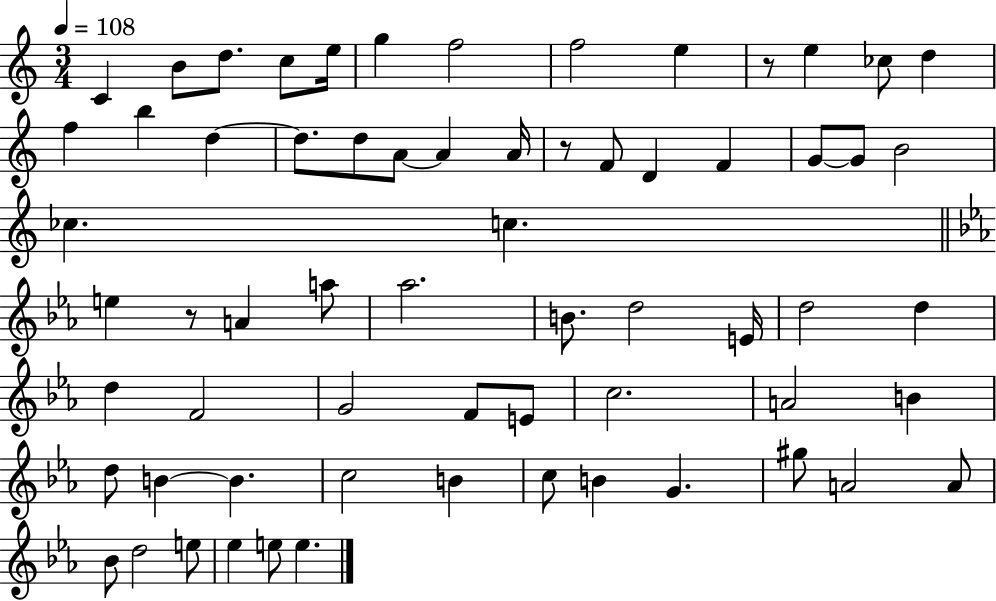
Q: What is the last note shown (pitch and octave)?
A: E5